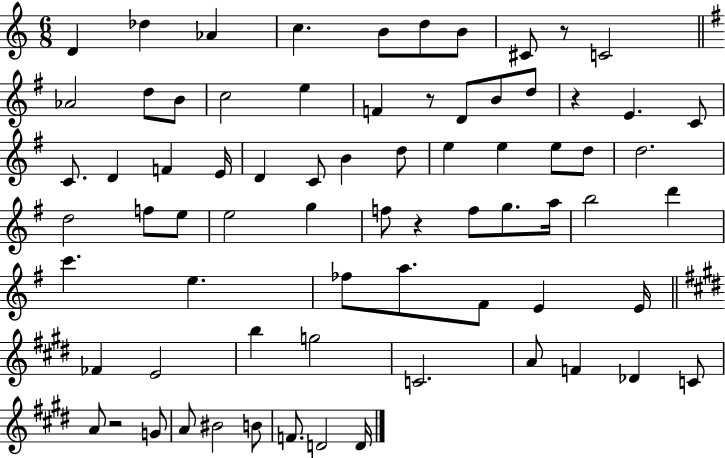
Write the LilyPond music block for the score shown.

{
  \clef treble
  \numericTimeSignature
  \time 6/8
  \key c \major
  d'4 des''4 aes'4 | c''4. b'8 d''8 b'8 | cis'8 r8 c'2 | \bar "||" \break \key e \minor aes'2 d''8 b'8 | c''2 e''4 | f'4 r8 d'8 b'8 d''8 | r4 e'4. c'8 | \break c'8. d'4 f'4 e'16 | d'4 c'8 b'4 d''8 | e''4 e''4 e''8 d''8 | d''2. | \break d''2 f''8 e''8 | e''2 g''4 | f''8 r4 f''8 g''8. a''16 | b''2 d'''4 | \break c'''4. e''4. | fes''8 a''8. fis'8 e'4 e'16 | \bar "||" \break \key e \major fes'4 e'2 | b''4 g''2 | c'2. | a'8 f'4 des'4 c'8 | \break a'8 r2 g'8 | a'8 bis'2 b'8 | f'8. d'2 d'16 | \bar "|."
}